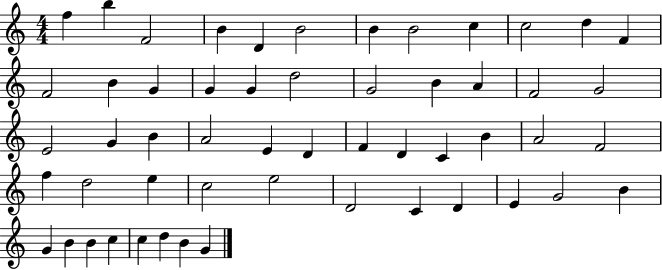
{
  \clef treble
  \numericTimeSignature
  \time 4/4
  \key c \major
  f''4 b''4 f'2 | b'4 d'4 b'2 | b'4 b'2 c''4 | c''2 d''4 f'4 | \break f'2 b'4 g'4 | g'4 g'4 d''2 | g'2 b'4 a'4 | f'2 g'2 | \break e'2 g'4 b'4 | a'2 e'4 d'4 | f'4 d'4 c'4 b'4 | a'2 f'2 | \break f''4 d''2 e''4 | c''2 e''2 | d'2 c'4 d'4 | e'4 g'2 b'4 | \break g'4 b'4 b'4 c''4 | c''4 d''4 b'4 g'4 | \bar "|."
}